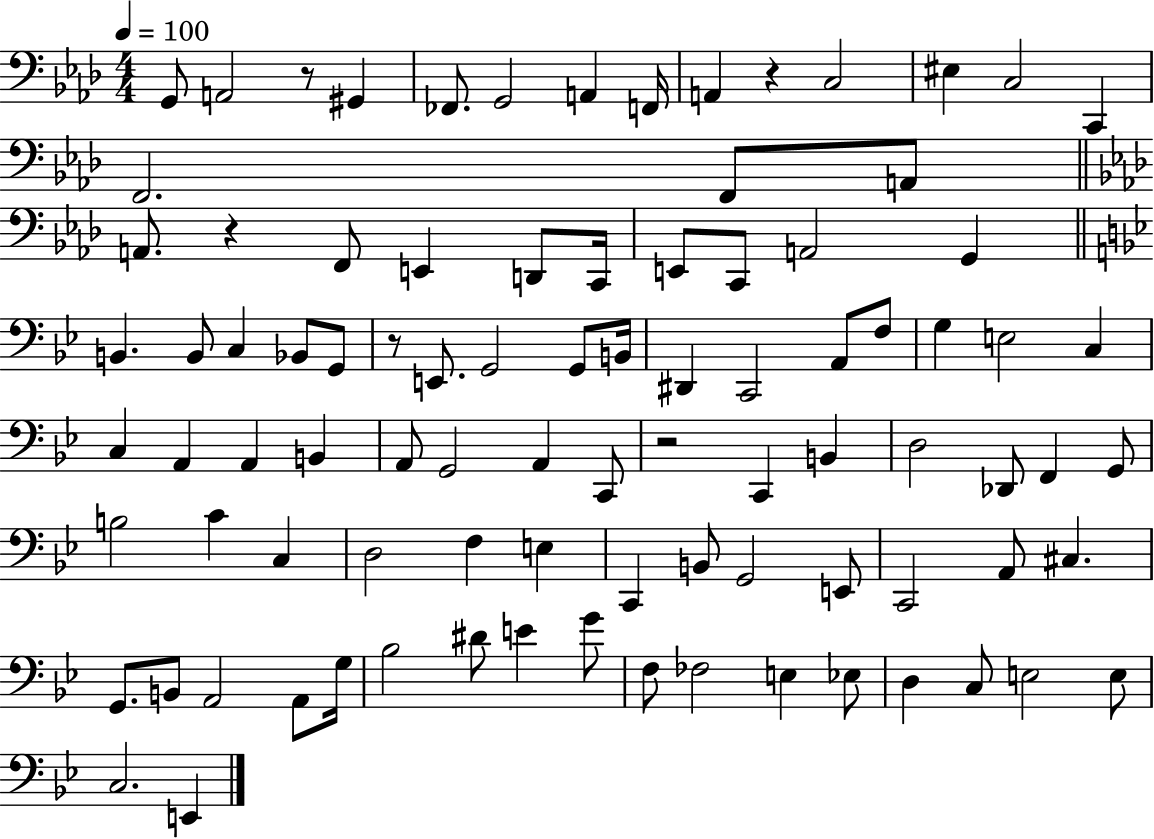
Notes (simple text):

G2/e A2/h R/e G#2/q Fb2/e. G2/h A2/q F2/s A2/q R/q C3/h E#3/q C3/h C2/q F2/h. F2/e A2/e A2/e. R/q F2/e E2/q D2/e C2/s E2/e C2/e A2/h G2/q B2/q. B2/e C3/q Bb2/e G2/e R/e E2/e. G2/h G2/e B2/s D#2/q C2/h A2/e F3/e G3/q E3/h C3/q C3/q A2/q A2/q B2/q A2/e G2/h A2/q C2/e R/h C2/q B2/q D3/h Db2/e F2/q G2/e B3/h C4/q C3/q D3/h F3/q E3/q C2/q B2/e G2/h E2/e C2/h A2/e C#3/q. G2/e. B2/e A2/h A2/e G3/s Bb3/h D#4/e E4/q G4/e F3/e Fb3/h E3/q Eb3/e D3/q C3/e E3/h E3/e C3/h. E2/q